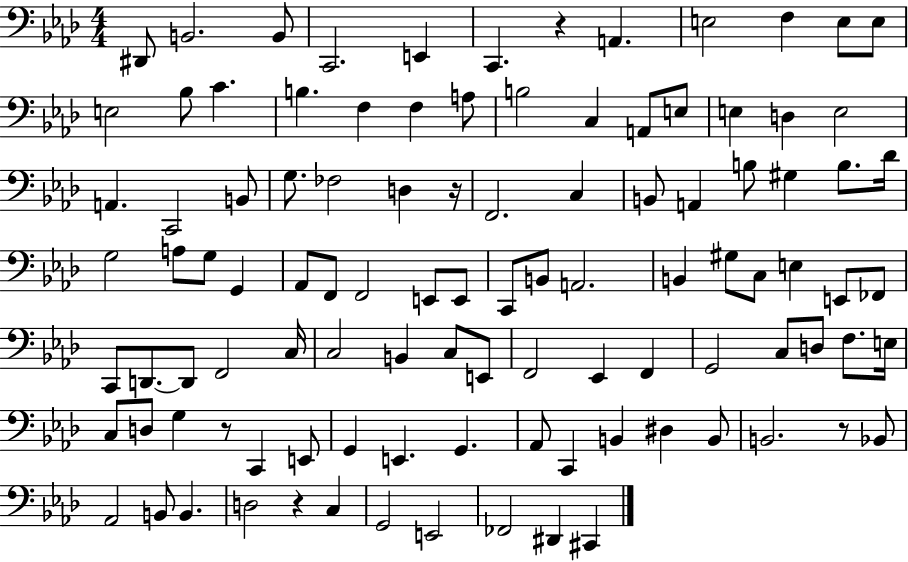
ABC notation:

X:1
T:
M:4/4
L:1/8
K:Ab clef=bass
^D,, =B,,6 =B,, | C,,6 =E,,2 | C,,3 z2 =A,,3 | =E,4 F,2 =E, =E, |
=E,4 B, C3 | =B,3 F,2 F,2 =A, | =B,4 C,2 =A,, =E, | =E,2 =D,2 =E,4 |
=A,,3 C,,4 =B,, | G,3/2 _F,4 =D,2 z/2 | F,,6 C,2 | =B,, =A,,2 =B, ^G,2 =B,3/2 D/2 |
G,4 =A, G, G,,2 | A,, F,, F,,4 =E,, =E,, | C,, =B,, =A,,6 | =B,,2 ^G, C, =E,2 =E,, _F,, |
C,, =D,,3/2- =D,, F,,4 C,/2 | C,4 =B,,2 C, =E,, | F,,4 E,,2 F,,2 | G,,4 C, =D, F,3/2 =E,/2 |
C, =D, G,2 z C,,2 =E,, | G,,2 =E,,3 G,,3 | A,, C,,2 =B,,2 ^D,2 =B,, | =B,,6 z _B,, |
A,,4 =B,, =B,,3 | =D,4 z2 C,2 | G,,4 =E,,4 | _F,,4 ^D,,2 ^C,,2 |]